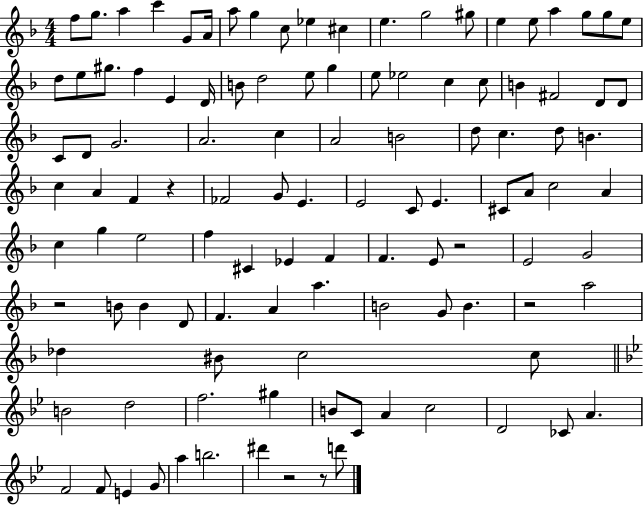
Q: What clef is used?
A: treble